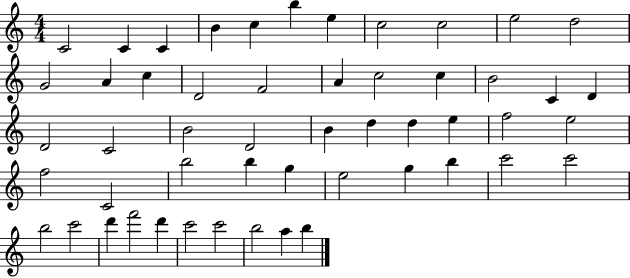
X:1
T:
M:4/4
L:1/8
K:C
C4 C2 C2 | B2 c2 b2 e2 | c4 c4 | e4 d4 |
G4 A2 c2 | D4 F4 | A2 c4 c2 | B4 C2 D2 |
D4 C4 | B4 D4 | B2 d2 d2 e2 | f4 e4 |
f4 C4 | b4 b2 g2 | e4 g2 b2 | c'4 c'4 |
b4 c'4 | d'2 f'4 d'2 | c'4 c'4 | b4 a2 b2 |]